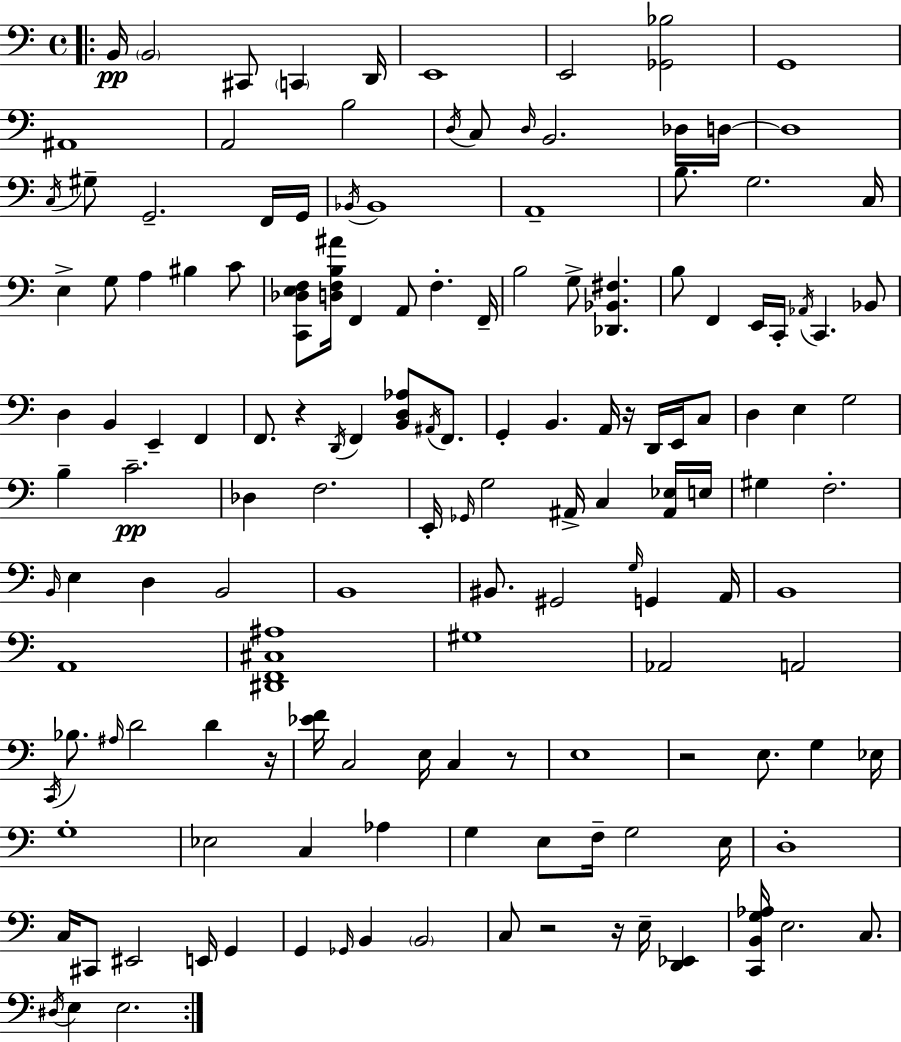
B2/s B2/h C#2/e C2/q D2/s E2/w E2/h [Gb2,Bb3]/h G2/w A#2/w A2/h B3/h {D3/s} C3/e {D3/s} B2/h. Db3/s D3/s D3/w {C3/s} G#3/e G2/h. F2/s G2/s {Bb2/s} Bb2/w A2/w B3/e. G3/h. C3/s E3/q G3/e A3/q B#3/q C4/e [C2,Db3,E3,F3]/e [D3,F3,B3,A#4]/s F2/q A2/e F3/q. F2/s B3/h G3/e [Db2,Bb2,F#3]/q. B3/e F2/q E2/s C2/s {Ab2/s} C2/q. Bb2/e D3/q B2/q E2/q F2/q F2/e. R/q {D2/s} F2/q [B2,D3,Ab3]/e {A#2/s} F2/e. G2/q B2/q. A2/s R/s D2/s E2/s C3/e D3/q E3/q G3/h B3/q C4/h. Db3/q F3/h. E2/s {Gb2/s} G3/h A#2/s C3/q [A#2,Eb3]/s E3/s G#3/q F3/h. {B2/s} E3/q D3/q B2/h B2/w B#2/e. G#2/h {G3/s} G2/q A2/s B2/w A2/w [D#2,F2,C#3,A#3]/w G#3/w Ab2/h A2/h {C2/s} Bb3/e. {A#3/s} D4/h D4/q R/s [Eb4,F4]/s C3/h E3/s C3/q R/e E3/w R/h E3/e. G3/q Eb3/s G3/w Eb3/h C3/q Ab3/q G3/q E3/e F3/s G3/h E3/s D3/w C3/s C#2/e E#2/h E2/s G2/q G2/q {Gb2/s} B2/q B2/h C3/e R/h R/s E3/s [D2,Eb2]/q [C2,B2,G3,Ab3]/s E3/h. C3/e. {D#3/s} E3/q E3/h.